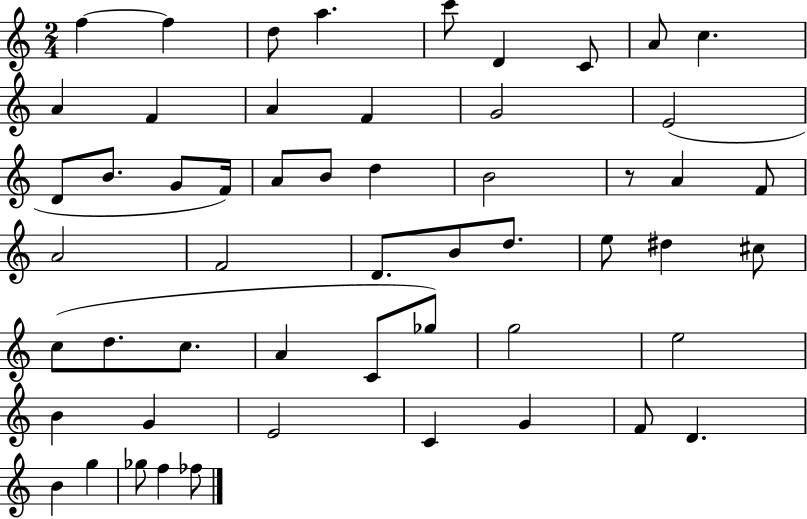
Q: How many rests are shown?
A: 1